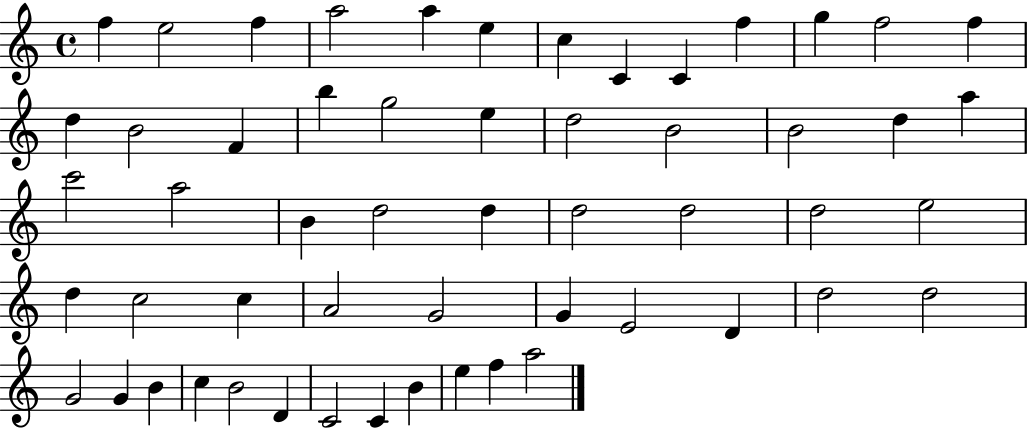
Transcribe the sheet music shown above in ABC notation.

X:1
T:
M:C
L:1/8
K:C
f2 e4 f2 | a4 a2 e2 | c2 C2 C2 f2 | g2 f4 f2 |
d2 B4 F2 | b2 g4 e2 | d4 B4 | B4 d2 a2 |
c'4 a4 | B2 d4 d2 | d4 d4 | d4 e4 |
d2 c4 c2 | A4 G4 | G2 E4 D2 | d4 d4 |
G4 G2 B2 | c2 B4 D2 | C4 C2 B2 | e2 f2 a4 |]